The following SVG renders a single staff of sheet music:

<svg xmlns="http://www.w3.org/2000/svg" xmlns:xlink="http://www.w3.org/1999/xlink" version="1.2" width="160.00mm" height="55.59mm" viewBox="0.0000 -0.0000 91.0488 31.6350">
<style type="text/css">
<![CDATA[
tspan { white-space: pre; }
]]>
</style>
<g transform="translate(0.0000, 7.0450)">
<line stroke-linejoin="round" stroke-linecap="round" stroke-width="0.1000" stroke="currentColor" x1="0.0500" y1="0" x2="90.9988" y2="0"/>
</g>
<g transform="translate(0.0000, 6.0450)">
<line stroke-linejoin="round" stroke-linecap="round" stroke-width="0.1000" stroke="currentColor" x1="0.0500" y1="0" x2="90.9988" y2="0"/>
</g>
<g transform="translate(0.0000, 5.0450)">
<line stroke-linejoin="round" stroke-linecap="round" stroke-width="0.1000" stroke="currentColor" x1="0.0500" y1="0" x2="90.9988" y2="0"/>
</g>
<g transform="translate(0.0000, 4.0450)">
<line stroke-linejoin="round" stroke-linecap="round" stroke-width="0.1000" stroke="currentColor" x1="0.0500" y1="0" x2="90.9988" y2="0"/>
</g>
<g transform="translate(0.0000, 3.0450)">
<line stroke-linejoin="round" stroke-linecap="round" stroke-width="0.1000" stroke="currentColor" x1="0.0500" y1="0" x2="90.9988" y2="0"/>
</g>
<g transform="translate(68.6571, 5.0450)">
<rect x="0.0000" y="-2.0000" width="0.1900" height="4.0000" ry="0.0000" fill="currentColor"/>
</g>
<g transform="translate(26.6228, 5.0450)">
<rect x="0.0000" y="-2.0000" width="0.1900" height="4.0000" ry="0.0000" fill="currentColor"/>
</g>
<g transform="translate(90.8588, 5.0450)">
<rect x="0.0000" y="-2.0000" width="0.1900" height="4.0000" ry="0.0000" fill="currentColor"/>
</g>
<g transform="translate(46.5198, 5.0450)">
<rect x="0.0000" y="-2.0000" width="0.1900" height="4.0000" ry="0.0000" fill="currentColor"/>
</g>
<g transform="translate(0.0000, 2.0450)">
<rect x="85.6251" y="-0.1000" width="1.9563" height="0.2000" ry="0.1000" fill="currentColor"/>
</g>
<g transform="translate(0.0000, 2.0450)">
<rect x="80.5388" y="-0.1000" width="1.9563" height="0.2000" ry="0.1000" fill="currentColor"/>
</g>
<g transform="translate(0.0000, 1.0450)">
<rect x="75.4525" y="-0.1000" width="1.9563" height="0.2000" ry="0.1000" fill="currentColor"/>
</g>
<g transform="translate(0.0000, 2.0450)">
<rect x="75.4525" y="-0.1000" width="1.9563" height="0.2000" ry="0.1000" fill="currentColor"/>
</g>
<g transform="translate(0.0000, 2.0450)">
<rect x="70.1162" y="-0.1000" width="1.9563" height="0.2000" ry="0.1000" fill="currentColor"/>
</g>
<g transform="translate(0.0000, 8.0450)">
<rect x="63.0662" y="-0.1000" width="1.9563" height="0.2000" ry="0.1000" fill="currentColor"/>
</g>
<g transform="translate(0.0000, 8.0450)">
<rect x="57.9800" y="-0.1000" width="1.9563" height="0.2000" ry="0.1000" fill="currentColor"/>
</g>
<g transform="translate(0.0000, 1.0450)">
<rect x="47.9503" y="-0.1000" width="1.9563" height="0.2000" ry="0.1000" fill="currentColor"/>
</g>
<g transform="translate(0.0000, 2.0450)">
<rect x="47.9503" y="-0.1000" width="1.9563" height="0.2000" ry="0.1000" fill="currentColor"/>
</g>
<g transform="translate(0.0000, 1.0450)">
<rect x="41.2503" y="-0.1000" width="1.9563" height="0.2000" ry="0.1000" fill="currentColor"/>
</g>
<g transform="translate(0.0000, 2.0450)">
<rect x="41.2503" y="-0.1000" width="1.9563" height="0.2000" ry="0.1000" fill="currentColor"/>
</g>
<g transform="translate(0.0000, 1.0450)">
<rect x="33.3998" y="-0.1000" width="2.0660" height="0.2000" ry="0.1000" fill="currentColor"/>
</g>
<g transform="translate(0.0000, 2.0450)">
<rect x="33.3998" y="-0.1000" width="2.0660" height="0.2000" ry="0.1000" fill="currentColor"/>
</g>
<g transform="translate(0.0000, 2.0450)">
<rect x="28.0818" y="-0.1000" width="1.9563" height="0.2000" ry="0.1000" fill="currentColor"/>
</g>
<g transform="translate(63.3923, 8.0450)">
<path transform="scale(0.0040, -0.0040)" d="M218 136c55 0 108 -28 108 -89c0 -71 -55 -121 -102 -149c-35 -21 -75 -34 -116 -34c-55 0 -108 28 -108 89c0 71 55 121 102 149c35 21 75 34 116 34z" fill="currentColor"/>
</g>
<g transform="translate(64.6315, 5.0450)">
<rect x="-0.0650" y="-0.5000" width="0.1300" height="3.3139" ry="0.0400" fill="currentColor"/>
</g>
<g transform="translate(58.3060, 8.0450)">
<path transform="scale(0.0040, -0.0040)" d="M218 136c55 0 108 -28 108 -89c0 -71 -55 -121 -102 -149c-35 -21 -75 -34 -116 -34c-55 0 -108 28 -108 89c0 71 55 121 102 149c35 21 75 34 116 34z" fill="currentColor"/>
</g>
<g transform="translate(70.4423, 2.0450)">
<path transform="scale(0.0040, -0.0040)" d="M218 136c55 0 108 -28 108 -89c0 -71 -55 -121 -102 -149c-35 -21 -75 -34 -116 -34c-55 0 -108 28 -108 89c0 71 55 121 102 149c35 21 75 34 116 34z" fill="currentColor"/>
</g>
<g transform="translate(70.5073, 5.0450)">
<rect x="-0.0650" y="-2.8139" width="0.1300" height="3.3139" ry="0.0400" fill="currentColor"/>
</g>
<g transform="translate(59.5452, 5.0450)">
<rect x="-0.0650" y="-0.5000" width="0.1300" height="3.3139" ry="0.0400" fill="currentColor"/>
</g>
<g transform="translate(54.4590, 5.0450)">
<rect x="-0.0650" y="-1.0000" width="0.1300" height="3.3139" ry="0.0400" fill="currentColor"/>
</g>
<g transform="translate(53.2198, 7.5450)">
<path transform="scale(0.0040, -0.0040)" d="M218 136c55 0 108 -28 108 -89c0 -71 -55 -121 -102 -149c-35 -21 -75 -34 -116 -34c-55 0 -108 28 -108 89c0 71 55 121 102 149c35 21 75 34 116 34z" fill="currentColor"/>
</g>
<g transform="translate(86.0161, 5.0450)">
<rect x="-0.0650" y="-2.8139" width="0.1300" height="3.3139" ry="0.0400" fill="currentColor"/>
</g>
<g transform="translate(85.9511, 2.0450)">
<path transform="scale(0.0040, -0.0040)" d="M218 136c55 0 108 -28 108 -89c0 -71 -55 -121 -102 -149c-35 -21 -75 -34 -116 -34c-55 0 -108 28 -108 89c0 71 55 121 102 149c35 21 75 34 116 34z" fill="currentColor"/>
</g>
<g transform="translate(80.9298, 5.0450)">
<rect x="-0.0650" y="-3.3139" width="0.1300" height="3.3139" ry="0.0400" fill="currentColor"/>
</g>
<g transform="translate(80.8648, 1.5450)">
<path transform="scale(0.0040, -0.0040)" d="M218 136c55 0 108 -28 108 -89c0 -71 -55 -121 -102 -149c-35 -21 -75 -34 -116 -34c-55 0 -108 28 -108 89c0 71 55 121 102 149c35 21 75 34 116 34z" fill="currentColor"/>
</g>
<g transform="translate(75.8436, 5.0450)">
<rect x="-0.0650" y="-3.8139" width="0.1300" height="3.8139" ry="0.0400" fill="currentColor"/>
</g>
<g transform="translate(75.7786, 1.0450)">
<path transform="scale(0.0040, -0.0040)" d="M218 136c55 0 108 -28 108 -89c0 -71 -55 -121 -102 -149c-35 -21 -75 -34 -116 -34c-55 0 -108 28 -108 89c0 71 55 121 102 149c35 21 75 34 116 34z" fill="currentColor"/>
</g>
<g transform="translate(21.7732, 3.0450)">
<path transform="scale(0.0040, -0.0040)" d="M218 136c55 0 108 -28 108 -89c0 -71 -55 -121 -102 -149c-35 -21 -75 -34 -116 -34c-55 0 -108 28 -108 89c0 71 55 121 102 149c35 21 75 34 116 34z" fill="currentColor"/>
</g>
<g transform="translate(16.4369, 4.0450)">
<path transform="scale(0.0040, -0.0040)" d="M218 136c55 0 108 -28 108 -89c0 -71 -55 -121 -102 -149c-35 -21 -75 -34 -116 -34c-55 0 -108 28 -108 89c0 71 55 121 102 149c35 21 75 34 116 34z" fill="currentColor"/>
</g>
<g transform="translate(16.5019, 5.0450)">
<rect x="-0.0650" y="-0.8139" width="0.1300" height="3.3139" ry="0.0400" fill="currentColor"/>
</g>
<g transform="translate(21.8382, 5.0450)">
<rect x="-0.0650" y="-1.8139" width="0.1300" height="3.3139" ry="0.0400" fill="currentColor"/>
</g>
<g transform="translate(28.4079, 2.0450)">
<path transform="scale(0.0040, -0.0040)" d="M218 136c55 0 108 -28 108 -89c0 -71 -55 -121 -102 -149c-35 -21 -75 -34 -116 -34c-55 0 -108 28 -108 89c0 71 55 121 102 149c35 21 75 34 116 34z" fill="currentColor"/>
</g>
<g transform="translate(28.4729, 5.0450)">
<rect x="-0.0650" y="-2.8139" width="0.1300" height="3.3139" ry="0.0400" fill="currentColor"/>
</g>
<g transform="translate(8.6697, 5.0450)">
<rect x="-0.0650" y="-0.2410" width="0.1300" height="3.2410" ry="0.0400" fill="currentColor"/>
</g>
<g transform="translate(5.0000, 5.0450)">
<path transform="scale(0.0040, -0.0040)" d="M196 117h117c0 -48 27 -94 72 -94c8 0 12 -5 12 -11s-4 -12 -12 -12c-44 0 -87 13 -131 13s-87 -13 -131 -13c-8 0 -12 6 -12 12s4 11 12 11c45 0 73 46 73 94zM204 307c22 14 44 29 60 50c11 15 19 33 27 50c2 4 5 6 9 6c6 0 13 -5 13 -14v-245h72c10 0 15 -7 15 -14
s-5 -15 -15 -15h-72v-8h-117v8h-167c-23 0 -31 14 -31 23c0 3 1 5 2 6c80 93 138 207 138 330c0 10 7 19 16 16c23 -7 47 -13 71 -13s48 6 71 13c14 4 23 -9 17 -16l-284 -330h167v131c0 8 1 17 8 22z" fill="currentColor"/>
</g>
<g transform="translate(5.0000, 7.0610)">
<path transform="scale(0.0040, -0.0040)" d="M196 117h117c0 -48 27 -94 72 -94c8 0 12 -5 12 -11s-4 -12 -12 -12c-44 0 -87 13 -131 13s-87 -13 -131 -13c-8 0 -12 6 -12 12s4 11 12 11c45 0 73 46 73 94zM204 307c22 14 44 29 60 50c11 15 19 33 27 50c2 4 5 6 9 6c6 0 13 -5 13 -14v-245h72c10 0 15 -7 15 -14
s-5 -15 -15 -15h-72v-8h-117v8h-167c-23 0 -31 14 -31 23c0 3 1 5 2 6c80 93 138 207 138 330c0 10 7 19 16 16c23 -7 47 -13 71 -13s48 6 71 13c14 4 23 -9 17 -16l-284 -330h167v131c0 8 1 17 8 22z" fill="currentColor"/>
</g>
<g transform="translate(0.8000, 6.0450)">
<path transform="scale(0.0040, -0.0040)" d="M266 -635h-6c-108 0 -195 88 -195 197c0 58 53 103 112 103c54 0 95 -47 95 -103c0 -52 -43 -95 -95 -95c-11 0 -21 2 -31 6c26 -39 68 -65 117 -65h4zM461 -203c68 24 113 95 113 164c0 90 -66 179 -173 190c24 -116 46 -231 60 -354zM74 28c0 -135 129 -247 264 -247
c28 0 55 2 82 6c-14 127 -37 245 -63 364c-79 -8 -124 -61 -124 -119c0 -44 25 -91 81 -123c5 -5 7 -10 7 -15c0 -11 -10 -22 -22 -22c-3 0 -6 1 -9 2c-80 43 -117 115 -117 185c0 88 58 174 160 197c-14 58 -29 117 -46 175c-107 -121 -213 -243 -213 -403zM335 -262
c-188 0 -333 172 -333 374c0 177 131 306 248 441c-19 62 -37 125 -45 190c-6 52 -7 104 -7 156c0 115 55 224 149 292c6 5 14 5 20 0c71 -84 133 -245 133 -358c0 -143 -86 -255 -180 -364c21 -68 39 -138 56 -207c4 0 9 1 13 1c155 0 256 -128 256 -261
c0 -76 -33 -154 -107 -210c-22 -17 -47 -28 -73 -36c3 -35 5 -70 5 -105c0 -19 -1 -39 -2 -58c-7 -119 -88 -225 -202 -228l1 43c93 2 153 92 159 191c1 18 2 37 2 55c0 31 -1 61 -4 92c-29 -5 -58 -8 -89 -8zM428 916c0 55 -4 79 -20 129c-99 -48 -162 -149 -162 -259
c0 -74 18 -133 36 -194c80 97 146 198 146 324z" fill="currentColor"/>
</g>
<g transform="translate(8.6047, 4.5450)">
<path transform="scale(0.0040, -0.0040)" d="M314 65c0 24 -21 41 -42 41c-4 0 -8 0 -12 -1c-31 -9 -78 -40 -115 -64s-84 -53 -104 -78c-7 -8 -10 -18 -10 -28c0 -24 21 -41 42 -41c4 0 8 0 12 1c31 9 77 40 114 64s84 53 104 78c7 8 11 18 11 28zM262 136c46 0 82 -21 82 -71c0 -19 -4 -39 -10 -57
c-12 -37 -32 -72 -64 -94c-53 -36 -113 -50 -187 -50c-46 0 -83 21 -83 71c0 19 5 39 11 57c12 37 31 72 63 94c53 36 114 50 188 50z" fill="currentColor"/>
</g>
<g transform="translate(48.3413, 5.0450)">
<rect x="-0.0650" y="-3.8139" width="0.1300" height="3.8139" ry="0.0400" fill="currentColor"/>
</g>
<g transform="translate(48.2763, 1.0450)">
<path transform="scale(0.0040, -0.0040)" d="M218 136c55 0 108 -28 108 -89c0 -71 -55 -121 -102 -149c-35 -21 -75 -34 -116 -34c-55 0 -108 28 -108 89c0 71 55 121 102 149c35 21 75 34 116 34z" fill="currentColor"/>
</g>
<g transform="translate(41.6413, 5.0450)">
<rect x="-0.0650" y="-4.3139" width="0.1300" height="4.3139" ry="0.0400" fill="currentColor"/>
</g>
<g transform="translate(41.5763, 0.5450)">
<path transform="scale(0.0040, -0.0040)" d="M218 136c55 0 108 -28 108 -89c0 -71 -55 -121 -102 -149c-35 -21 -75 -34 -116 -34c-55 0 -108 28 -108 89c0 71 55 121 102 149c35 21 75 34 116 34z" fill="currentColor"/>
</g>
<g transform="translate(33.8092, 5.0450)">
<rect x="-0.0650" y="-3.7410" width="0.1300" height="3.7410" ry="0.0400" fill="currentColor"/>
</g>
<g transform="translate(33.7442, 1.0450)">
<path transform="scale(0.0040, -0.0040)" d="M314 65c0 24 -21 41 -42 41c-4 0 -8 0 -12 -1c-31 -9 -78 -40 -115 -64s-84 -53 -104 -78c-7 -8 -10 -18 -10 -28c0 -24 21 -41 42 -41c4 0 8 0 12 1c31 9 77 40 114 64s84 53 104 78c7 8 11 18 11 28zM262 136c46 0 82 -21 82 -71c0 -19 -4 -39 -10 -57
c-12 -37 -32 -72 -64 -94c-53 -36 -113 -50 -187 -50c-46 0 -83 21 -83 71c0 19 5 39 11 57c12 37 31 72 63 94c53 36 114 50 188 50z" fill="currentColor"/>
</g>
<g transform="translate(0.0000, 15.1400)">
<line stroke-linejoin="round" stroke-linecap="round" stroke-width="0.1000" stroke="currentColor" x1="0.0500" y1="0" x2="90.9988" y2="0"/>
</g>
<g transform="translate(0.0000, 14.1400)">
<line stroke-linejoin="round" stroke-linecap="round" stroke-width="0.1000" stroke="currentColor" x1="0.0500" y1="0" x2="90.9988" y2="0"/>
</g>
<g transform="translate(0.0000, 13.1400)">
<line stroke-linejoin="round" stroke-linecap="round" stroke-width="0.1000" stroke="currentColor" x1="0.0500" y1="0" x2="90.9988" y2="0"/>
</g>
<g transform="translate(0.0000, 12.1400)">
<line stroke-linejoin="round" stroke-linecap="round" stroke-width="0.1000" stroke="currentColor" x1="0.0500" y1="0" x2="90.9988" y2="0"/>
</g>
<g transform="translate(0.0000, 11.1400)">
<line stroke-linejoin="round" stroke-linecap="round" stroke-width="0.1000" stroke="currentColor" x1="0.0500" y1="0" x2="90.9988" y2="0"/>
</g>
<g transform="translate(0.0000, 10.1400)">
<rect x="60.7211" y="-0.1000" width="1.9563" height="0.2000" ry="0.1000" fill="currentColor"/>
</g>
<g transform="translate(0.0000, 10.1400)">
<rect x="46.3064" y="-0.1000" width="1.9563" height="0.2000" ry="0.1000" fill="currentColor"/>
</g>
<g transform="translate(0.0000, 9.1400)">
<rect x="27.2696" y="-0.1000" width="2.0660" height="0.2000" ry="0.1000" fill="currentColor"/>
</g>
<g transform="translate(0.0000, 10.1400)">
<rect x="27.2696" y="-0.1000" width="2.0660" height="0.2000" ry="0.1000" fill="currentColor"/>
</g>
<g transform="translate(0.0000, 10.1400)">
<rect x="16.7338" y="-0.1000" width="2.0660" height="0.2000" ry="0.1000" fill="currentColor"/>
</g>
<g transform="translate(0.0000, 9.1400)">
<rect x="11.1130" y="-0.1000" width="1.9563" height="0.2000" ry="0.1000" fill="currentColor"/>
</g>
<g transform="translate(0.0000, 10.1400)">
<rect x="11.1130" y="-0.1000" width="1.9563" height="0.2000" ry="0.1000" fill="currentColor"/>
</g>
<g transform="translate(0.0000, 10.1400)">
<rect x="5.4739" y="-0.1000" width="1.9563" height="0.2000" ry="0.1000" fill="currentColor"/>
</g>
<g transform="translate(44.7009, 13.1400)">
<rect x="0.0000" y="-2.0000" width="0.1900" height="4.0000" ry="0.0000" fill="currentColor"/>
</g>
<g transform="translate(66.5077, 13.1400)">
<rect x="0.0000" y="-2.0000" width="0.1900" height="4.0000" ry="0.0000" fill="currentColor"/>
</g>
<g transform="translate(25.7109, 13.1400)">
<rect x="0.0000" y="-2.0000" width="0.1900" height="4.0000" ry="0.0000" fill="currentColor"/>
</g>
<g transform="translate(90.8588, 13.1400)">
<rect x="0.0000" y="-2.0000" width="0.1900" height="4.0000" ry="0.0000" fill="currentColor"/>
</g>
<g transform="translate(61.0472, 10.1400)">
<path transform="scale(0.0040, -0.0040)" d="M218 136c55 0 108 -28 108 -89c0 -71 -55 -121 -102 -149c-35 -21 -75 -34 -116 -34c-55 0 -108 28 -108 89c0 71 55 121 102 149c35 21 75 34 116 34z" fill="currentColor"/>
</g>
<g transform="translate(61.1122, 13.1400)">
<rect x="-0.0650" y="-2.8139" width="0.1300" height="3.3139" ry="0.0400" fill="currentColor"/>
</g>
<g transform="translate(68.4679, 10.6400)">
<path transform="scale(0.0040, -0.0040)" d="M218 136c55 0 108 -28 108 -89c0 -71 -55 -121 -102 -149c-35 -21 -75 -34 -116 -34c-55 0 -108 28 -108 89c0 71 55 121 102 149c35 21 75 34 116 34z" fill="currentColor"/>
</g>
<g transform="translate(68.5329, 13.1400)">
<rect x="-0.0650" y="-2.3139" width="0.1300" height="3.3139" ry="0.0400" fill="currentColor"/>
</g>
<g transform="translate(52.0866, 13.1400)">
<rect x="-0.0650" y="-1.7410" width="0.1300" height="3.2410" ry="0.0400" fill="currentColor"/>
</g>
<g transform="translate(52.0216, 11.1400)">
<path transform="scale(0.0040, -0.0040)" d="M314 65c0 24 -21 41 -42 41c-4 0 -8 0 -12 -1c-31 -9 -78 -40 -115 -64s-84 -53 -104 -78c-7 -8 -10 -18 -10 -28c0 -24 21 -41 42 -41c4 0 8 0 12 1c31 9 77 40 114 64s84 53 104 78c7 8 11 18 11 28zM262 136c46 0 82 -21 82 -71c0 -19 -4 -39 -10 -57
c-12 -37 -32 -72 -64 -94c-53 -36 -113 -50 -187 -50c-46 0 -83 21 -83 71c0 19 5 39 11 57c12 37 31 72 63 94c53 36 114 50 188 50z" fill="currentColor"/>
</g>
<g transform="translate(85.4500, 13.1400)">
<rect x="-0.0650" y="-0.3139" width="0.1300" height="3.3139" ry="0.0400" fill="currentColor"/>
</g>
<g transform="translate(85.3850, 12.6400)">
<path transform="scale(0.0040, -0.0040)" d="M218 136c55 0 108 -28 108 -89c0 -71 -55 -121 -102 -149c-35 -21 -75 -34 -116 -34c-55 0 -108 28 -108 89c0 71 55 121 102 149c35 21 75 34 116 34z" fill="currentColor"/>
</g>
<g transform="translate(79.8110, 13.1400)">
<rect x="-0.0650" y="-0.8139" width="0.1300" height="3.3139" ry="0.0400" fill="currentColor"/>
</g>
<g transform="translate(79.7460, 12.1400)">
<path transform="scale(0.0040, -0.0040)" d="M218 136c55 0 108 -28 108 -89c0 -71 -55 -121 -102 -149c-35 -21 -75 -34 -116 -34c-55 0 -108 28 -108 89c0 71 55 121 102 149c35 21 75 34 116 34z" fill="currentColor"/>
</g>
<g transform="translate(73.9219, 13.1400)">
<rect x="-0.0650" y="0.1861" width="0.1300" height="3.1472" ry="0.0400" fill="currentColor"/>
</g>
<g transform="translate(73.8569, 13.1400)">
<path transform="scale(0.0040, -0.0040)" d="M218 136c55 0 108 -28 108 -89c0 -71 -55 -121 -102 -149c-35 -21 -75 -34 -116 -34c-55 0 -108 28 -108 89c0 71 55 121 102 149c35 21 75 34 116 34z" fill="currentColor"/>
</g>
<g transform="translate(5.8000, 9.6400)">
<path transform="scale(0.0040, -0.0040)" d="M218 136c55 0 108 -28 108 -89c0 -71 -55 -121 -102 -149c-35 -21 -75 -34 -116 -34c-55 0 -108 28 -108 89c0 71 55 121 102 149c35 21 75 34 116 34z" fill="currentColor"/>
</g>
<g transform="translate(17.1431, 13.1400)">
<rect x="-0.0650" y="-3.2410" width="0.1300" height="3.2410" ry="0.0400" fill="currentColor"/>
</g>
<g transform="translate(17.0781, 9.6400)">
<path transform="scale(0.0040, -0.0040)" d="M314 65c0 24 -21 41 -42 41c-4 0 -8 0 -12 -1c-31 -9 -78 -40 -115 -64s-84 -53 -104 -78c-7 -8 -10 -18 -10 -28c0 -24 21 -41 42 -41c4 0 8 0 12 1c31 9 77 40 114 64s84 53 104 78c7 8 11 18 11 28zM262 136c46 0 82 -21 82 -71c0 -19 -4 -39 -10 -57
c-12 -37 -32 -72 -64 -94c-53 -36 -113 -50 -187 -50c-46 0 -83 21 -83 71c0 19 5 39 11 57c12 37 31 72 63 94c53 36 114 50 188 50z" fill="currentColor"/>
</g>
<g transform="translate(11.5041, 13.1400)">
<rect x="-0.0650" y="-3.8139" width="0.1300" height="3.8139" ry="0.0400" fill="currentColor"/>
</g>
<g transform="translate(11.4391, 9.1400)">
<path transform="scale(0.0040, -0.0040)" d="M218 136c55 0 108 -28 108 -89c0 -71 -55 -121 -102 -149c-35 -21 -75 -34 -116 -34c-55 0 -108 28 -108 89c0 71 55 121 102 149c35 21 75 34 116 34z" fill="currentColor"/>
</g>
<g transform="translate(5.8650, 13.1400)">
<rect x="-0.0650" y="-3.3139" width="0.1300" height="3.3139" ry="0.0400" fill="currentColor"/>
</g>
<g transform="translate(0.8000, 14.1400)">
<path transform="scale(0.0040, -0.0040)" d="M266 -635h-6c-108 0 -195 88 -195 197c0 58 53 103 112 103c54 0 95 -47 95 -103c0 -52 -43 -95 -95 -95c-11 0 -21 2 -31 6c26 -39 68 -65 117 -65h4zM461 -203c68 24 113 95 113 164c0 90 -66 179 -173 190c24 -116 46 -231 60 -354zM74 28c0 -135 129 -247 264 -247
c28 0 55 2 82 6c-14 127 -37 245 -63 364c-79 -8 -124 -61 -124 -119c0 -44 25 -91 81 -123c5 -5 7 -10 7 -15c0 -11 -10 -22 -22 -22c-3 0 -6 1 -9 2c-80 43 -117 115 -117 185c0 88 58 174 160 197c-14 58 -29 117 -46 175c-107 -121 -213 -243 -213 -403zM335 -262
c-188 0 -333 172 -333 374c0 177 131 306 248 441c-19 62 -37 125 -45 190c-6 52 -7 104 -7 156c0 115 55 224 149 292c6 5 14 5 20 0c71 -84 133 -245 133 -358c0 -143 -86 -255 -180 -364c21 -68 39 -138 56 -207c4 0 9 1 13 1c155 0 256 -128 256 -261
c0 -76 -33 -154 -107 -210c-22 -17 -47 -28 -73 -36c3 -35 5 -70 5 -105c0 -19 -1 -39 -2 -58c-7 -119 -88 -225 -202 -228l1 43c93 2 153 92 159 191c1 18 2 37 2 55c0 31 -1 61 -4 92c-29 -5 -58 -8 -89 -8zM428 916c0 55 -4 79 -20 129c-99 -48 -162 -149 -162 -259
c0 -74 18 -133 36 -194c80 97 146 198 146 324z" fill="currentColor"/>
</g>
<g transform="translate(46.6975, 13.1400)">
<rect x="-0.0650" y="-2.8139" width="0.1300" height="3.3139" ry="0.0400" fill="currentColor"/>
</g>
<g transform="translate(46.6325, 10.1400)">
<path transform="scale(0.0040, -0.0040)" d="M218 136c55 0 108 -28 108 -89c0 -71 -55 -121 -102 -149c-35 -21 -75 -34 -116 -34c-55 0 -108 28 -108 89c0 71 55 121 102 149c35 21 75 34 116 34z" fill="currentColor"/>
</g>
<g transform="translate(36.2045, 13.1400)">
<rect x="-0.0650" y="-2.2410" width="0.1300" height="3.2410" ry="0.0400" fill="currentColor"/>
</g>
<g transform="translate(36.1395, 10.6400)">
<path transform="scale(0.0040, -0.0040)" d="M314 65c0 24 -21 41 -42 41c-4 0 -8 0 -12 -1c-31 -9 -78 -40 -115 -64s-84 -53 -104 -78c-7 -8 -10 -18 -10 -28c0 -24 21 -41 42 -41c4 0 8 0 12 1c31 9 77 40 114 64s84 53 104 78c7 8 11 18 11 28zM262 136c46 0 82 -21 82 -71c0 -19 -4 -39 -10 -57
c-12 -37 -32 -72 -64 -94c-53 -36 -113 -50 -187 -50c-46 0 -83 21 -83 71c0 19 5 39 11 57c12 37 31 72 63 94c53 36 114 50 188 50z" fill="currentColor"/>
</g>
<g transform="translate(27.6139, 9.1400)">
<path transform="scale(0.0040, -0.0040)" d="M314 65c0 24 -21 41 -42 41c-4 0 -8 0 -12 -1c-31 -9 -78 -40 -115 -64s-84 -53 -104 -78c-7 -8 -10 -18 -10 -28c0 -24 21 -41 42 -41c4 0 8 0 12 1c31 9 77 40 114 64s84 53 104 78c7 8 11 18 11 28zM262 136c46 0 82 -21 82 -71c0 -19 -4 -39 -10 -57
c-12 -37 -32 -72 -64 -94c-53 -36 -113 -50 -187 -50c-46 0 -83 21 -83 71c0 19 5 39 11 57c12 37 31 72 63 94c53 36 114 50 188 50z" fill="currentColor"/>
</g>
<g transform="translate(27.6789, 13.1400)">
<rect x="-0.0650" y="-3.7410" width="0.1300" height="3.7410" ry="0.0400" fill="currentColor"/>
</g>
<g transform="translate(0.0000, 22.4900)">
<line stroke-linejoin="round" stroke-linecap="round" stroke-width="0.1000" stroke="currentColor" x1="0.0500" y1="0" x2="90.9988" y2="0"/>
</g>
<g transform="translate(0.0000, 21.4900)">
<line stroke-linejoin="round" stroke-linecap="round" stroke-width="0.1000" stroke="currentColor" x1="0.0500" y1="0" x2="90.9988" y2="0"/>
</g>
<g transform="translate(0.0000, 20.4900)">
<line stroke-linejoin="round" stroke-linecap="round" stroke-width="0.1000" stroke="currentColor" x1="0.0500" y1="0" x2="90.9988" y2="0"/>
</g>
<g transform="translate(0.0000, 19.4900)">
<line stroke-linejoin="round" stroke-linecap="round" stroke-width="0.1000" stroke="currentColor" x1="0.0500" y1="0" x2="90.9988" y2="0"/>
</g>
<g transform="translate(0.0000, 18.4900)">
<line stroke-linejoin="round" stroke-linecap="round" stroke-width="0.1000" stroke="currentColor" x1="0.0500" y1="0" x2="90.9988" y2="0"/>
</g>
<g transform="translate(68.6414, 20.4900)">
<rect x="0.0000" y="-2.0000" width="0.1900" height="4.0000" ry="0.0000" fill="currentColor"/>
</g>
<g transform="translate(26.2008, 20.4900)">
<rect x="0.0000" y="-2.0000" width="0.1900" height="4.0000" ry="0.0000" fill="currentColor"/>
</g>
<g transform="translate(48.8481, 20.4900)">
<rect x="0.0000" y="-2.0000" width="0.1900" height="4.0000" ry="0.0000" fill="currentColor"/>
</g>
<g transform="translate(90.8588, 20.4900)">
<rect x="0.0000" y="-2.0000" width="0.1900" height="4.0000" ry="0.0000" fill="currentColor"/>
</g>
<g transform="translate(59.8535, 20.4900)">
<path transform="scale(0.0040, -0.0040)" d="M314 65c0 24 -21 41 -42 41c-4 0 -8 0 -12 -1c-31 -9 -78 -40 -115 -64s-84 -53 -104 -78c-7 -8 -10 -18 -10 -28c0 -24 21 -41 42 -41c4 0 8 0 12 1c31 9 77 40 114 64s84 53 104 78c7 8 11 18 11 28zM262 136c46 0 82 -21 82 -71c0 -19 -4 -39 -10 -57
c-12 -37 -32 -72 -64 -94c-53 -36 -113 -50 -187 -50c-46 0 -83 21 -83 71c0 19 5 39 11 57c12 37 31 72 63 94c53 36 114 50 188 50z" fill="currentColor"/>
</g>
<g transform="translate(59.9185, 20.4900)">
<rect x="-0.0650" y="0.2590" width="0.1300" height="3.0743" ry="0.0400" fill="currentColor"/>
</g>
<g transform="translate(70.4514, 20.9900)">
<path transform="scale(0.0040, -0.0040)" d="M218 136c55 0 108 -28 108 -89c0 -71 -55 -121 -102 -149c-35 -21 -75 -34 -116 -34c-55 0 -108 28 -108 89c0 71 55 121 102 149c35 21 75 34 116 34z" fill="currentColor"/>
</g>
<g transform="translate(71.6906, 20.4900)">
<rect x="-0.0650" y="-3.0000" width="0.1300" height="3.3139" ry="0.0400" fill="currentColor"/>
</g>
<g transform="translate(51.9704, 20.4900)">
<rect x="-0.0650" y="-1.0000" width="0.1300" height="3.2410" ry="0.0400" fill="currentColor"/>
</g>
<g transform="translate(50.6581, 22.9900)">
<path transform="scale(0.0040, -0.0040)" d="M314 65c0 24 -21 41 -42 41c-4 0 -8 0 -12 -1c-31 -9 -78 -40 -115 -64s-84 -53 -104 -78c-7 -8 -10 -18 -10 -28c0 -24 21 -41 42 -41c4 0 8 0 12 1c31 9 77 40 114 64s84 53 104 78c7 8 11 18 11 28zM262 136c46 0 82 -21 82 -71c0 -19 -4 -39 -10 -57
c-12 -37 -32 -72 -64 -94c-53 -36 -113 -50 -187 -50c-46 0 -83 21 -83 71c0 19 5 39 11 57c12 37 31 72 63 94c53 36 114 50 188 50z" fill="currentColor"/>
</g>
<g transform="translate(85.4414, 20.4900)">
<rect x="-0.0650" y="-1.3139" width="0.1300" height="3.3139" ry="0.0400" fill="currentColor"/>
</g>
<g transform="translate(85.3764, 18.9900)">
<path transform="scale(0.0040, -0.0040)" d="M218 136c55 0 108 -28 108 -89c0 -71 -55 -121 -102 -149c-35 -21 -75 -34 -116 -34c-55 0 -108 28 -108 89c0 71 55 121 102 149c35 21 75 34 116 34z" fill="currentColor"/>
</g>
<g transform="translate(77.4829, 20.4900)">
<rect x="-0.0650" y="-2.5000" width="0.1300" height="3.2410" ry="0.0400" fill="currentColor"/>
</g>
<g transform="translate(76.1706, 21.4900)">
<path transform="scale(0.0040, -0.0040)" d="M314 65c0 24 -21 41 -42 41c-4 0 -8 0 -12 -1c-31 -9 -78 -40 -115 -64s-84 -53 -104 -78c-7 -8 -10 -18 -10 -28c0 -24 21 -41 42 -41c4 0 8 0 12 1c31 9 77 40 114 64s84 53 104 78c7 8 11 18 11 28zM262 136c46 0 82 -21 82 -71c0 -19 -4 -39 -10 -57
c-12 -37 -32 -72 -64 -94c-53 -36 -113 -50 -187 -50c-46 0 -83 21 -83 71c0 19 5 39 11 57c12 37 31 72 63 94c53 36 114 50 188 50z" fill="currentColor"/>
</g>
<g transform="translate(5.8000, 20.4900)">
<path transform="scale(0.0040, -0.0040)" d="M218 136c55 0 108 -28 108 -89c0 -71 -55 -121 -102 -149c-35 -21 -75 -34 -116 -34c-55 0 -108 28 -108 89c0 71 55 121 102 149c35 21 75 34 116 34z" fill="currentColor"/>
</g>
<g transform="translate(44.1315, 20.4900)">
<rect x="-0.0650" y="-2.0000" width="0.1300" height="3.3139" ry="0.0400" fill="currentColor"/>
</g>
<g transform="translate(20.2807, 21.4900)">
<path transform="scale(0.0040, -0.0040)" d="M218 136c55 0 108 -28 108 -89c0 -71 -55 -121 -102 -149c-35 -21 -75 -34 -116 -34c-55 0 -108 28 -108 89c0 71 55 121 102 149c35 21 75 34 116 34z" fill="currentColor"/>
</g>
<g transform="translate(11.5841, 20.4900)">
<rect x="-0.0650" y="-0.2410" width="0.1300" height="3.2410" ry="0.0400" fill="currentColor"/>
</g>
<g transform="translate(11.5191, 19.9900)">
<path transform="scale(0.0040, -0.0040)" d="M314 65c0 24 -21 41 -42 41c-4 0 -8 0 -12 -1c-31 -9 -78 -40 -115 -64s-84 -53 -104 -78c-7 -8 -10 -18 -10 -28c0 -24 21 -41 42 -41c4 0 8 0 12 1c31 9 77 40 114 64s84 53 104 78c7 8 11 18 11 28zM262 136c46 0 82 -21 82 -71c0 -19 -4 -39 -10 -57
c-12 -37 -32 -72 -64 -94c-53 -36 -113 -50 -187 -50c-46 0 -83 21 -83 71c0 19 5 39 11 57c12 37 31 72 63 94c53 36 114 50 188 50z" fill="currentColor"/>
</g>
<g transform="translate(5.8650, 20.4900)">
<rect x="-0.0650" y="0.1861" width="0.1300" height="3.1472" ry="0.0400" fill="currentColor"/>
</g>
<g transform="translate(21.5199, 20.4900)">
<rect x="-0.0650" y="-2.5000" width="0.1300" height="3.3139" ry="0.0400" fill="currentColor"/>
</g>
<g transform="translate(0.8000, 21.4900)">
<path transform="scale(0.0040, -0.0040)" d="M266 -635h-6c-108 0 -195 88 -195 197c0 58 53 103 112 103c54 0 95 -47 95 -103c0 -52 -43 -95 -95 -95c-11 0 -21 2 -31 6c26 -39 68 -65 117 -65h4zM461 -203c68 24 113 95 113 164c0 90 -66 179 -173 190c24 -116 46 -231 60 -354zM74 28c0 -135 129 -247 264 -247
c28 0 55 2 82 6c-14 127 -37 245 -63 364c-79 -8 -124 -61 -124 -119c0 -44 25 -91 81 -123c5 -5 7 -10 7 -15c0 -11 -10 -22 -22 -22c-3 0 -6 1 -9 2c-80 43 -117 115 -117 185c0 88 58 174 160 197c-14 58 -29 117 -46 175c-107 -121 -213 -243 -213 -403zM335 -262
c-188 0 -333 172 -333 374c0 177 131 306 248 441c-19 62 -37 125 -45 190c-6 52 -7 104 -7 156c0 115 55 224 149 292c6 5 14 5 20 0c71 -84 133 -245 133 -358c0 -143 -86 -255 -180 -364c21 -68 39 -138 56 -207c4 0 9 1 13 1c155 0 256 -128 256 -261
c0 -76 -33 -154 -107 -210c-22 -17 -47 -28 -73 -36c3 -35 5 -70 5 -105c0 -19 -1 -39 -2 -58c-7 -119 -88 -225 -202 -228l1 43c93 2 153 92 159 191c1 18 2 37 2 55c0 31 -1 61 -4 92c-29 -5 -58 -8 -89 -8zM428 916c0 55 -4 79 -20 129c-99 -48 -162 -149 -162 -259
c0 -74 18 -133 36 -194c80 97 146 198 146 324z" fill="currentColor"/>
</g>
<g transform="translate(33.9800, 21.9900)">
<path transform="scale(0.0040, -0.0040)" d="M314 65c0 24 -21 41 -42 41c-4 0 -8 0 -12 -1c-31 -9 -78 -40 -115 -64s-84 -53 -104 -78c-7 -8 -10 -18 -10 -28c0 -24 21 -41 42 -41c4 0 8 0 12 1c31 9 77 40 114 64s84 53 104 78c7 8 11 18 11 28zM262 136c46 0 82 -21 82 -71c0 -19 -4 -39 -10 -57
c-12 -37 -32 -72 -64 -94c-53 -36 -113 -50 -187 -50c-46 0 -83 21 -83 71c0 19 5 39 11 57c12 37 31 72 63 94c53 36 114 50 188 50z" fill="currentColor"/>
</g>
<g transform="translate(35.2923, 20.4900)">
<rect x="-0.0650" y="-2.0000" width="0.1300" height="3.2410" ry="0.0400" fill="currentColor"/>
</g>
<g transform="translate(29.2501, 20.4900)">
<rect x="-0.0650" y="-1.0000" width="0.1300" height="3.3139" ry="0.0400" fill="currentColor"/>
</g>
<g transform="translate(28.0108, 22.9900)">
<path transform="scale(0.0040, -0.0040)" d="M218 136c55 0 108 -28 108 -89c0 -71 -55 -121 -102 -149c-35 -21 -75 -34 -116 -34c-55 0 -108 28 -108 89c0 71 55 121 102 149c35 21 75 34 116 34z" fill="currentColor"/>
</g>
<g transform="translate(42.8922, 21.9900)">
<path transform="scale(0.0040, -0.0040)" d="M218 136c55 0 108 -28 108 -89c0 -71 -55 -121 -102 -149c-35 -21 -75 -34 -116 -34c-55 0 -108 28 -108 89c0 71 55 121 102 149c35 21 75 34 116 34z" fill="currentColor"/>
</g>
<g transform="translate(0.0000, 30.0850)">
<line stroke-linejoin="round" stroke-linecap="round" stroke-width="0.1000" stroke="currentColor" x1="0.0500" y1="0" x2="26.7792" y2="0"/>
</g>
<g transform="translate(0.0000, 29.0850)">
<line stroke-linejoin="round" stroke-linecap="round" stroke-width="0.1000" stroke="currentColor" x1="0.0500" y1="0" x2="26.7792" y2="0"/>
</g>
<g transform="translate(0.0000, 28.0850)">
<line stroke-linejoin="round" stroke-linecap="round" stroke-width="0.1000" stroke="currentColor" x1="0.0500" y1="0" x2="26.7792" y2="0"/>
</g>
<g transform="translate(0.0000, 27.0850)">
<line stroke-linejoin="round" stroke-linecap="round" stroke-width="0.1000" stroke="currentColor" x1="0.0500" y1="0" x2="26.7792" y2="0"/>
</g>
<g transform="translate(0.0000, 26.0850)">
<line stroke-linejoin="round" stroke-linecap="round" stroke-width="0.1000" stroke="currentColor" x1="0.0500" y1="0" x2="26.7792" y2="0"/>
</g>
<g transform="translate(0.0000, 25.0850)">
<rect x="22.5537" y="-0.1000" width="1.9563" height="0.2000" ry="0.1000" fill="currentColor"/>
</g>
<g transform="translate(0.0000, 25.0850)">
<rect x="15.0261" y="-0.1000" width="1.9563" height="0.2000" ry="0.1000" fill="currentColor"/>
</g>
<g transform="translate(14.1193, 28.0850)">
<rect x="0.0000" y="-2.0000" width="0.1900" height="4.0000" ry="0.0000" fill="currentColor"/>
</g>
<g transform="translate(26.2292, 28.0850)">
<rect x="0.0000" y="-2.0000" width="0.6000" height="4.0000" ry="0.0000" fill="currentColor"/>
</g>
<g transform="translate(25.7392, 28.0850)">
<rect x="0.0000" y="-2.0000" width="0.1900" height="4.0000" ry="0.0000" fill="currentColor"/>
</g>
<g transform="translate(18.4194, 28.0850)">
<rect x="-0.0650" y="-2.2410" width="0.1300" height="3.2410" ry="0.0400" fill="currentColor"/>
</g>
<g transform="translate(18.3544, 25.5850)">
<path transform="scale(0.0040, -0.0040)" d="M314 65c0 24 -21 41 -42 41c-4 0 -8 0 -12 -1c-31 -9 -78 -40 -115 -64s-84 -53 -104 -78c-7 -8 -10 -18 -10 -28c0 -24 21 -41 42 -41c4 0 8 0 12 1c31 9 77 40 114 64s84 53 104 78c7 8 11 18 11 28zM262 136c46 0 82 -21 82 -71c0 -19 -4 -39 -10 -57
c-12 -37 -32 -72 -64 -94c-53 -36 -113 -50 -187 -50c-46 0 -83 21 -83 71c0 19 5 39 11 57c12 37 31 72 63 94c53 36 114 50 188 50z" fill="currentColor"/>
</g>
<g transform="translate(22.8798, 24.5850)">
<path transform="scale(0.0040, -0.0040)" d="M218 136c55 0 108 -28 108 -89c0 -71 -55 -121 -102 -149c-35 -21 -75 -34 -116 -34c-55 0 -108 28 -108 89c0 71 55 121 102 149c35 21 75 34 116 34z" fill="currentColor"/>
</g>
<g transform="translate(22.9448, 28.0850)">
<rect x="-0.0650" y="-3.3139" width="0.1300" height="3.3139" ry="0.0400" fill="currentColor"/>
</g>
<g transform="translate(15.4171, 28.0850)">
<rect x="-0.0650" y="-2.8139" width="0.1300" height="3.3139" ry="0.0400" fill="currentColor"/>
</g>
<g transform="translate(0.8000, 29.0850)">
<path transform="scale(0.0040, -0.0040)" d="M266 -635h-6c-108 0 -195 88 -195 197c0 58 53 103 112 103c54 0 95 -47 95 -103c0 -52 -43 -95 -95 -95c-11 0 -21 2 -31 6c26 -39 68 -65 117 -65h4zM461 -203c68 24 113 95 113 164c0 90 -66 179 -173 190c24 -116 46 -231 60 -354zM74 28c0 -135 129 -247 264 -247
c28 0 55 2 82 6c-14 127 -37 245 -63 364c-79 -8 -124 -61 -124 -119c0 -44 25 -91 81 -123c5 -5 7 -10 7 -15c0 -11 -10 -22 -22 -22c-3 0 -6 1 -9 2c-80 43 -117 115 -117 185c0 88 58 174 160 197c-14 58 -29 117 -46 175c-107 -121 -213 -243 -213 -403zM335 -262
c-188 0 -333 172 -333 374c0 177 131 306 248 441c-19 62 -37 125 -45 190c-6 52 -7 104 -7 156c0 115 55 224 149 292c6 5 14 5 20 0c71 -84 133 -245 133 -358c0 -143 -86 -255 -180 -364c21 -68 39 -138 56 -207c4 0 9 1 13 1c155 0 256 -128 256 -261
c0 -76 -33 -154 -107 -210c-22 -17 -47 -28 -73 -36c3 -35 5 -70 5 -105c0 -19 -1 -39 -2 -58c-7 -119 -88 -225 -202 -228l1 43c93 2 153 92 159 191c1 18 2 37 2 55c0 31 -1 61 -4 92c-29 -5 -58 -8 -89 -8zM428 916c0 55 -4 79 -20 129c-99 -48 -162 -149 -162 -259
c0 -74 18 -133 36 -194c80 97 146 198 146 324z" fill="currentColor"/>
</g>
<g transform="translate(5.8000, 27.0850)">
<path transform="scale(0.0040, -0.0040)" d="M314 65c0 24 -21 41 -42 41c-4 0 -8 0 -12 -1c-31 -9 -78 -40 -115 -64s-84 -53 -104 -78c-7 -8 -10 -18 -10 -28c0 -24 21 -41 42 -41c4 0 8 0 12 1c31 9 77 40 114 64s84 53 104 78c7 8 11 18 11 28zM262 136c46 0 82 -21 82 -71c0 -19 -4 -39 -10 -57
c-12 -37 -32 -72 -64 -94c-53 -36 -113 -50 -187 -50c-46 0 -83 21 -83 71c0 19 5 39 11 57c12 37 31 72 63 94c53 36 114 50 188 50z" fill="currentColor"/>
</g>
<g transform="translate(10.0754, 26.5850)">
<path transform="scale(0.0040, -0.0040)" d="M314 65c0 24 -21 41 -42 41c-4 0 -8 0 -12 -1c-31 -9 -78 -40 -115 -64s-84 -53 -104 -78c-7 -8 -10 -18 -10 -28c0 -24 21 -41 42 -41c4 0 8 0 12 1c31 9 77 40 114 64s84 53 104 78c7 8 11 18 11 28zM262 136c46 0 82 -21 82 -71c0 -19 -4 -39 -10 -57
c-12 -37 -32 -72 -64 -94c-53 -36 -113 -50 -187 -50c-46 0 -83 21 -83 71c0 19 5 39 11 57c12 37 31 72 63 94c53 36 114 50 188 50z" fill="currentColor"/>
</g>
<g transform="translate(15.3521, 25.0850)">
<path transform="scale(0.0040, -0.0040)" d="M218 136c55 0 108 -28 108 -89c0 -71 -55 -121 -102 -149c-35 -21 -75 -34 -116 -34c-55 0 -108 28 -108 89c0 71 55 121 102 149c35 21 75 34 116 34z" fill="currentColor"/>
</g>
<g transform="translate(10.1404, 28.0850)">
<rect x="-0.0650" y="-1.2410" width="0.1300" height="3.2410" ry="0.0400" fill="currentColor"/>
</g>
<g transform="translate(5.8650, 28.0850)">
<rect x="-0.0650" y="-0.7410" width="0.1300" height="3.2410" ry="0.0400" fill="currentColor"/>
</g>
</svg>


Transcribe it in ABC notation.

X:1
T:
M:4/4
L:1/8
K:C
c4 d2 f2 | a2 c'4 d'2 | c'2 D2 C2 C2 | a2 c'2 b2 a2 |
b2 c'2 b4 | c'4 g4 | a2 f4 a2 | g2 B2 d2 c2 |
B2 c4 G2 | D2 F4 F2 | D4 B4 | A2 G4 e2 |
d4 e4 | a2 g4 b2 |]